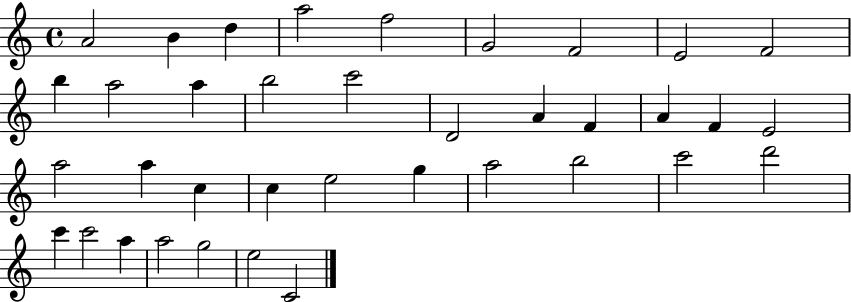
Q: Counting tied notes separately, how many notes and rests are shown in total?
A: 37